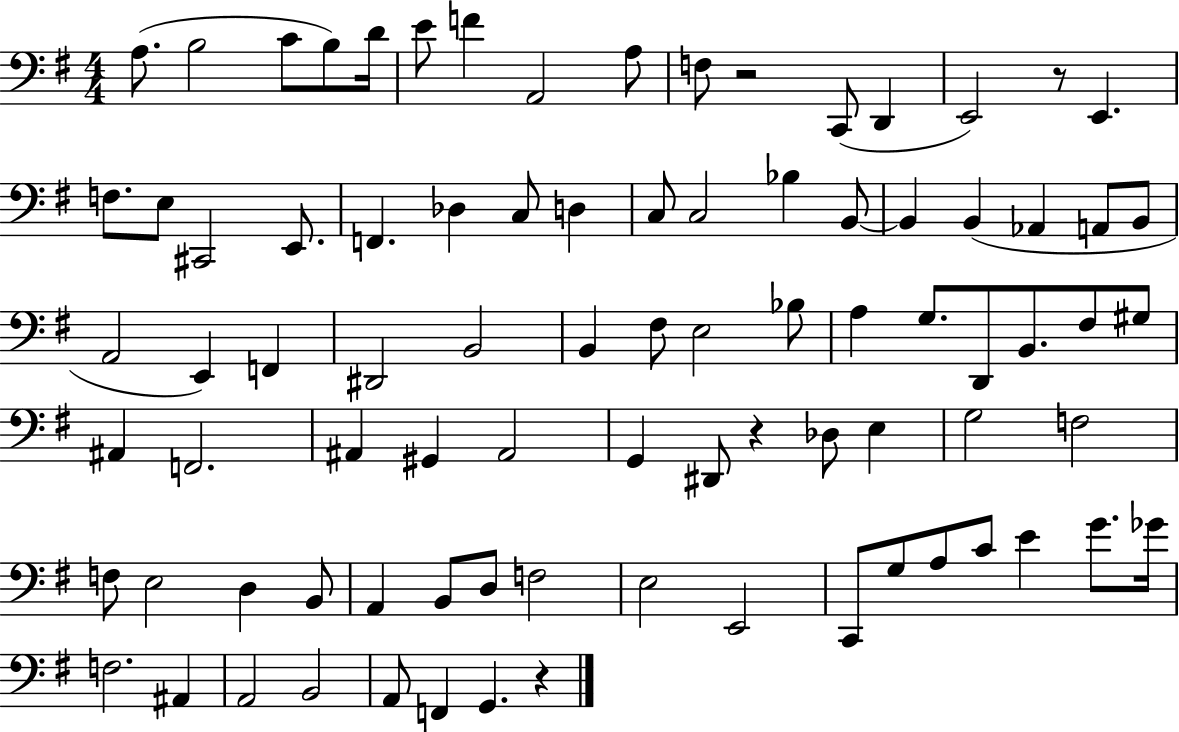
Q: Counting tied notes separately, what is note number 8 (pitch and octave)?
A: A2